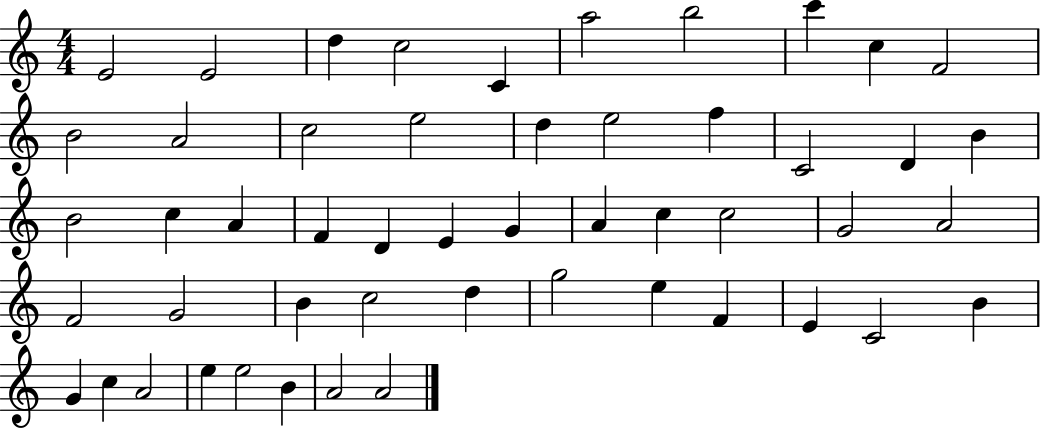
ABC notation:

X:1
T:
M:4/4
L:1/8
K:C
E4 E4 | d2 c4 C2 | a4 b4 | c'2 c2 F4 |
B4 A4 | c4 e4 | d2 e4 f2 | C4 D2 B2 |
B4 c2 A2 | F2 D2 E2 G2 | A2 c2 c4 | G4 A4 |
F4 G4 | B2 c4 d2 | g4 e2 F2 | E2 C4 B2 |
G2 c2 A4 | e2 e4 B2 | A4 A4 |]